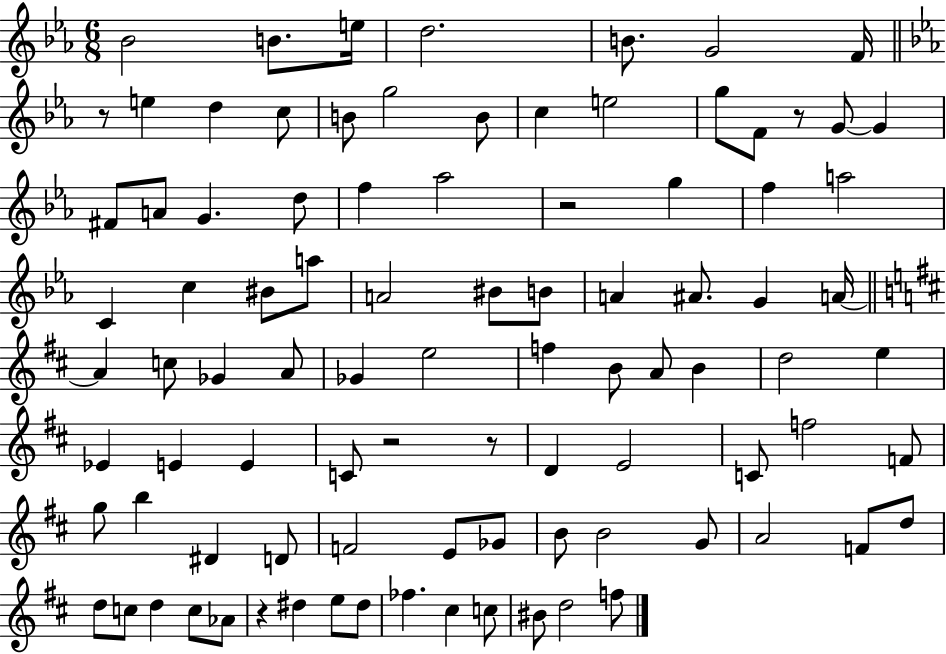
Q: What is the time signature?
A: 6/8